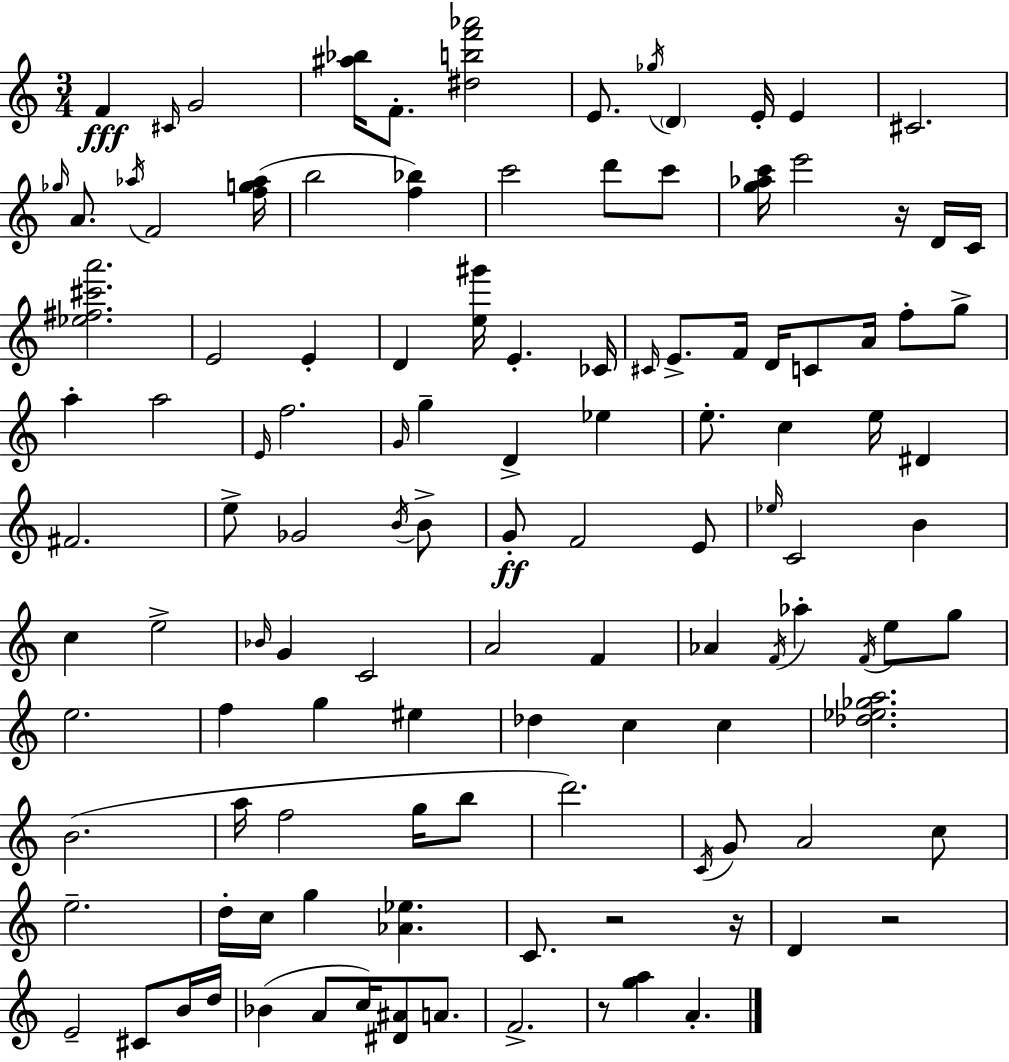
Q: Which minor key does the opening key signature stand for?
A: A minor